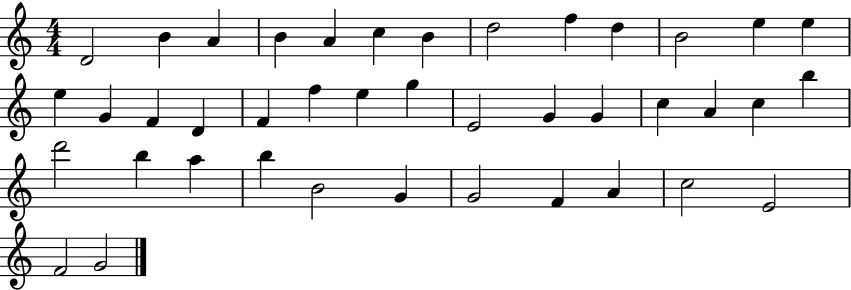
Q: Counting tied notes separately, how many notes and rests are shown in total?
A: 41